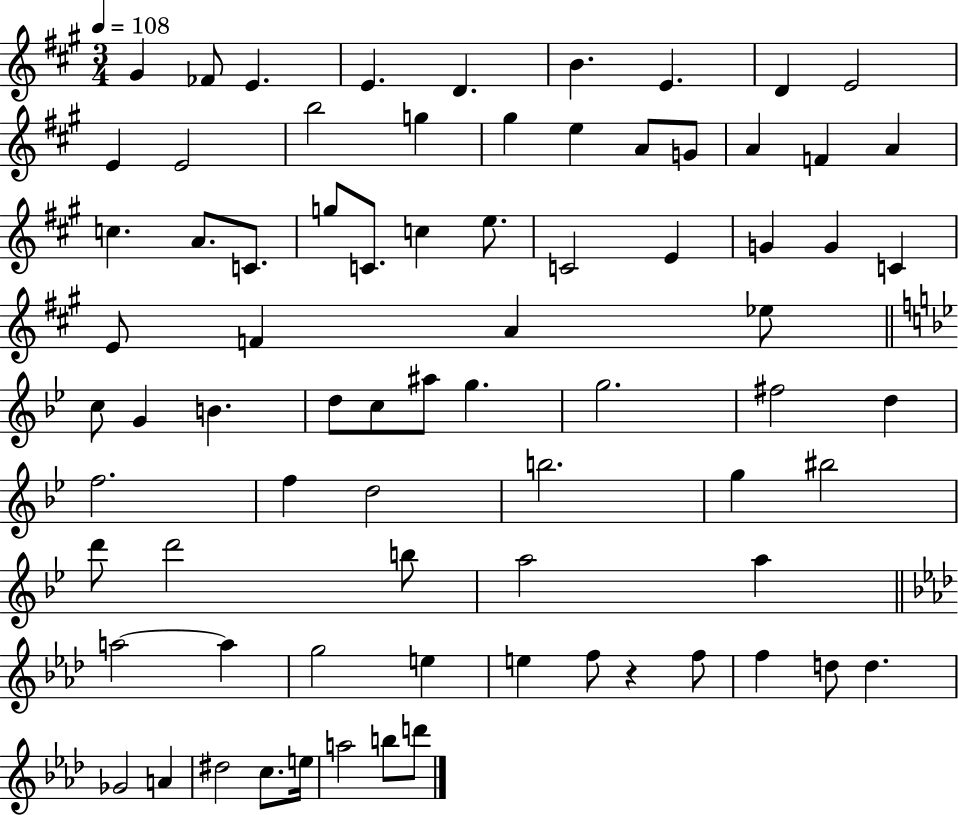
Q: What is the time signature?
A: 3/4